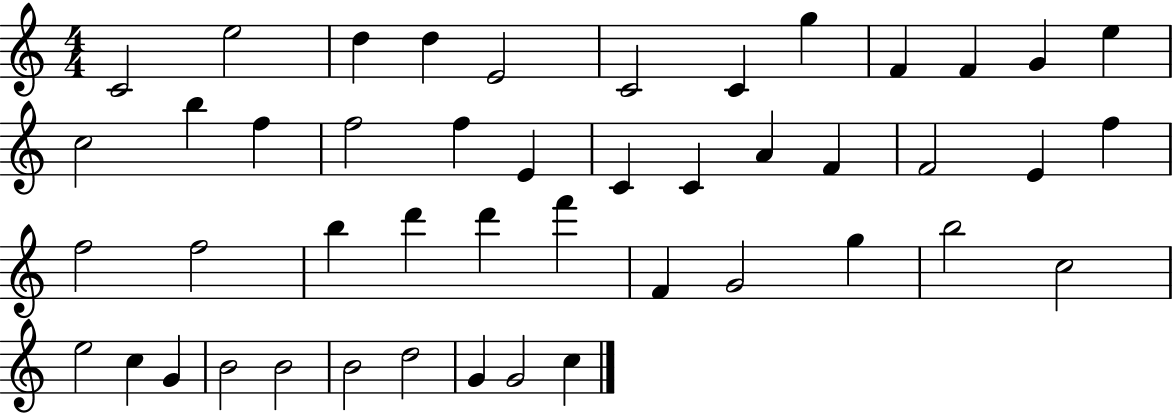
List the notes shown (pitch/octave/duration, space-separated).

C4/h E5/h D5/q D5/q E4/h C4/h C4/q G5/q F4/q F4/q G4/q E5/q C5/h B5/q F5/q F5/h F5/q E4/q C4/q C4/q A4/q F4/q F4/h E4/q F5/q F5/h F5/h B5/q D6/q D6/q F6/q F4/q G4/h G5/q B5/h C5/h E5/h C5/q G4/q B4/h B4/h B4/h D5/h G4/q G4/h C5/q